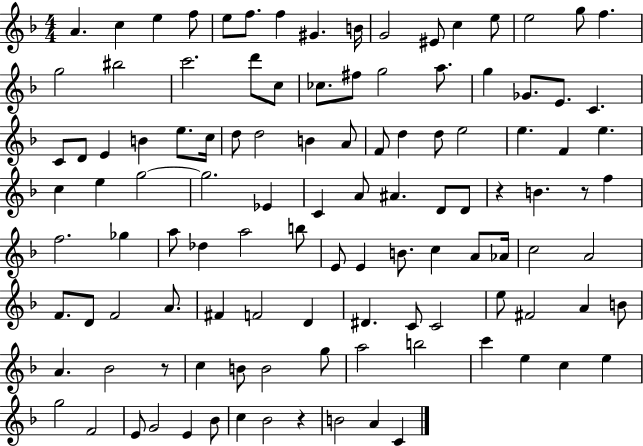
A4/q. C5/q E5/q F5/e E5/e F5/e. F5/q G#4/q. B4/s G4/h E#4/e C5/q E5/e E5/h G5/e F5/q. G5/h B#5/h C6/h. D6/e C5/e Cb5/e. F#5/e G5/h A5/e. G5/q Gb4/e. E4/e. C4/q. C4/e D4/e E4/q B4/q E5/e. C5/s D5/e D5/h B4/q A4/e F4/e D5/q D5/e E5/h E5/q. F4/q E5/q. C5/q E5/q G5/h G5/h. Eb4/q C4/q A4/e A#4/q. D4/e D4/e R/q B4/q. R/e F5/q F5/h. Gb5/q A5/e Db5/q A5/h B5/e E4/e E4/q B4/e. C5/q A4/e Ab4/s C5/h A4/h F4/e. D4/e F4/h A4/e. F#4/q F4/h D4/q D#4/q. C4/e C4/h E5/e F#4/h A4/q B4/e A4/q. Bb4/h R/e C5/q B4/e B4/h G5/e A5/h B5/h C6/q E5/q C5/q E5/q G5/h F4/h E4/e G4/h E4/q Bb4/e C5/q Bb4/h R/q B4/h A4/q C4/q